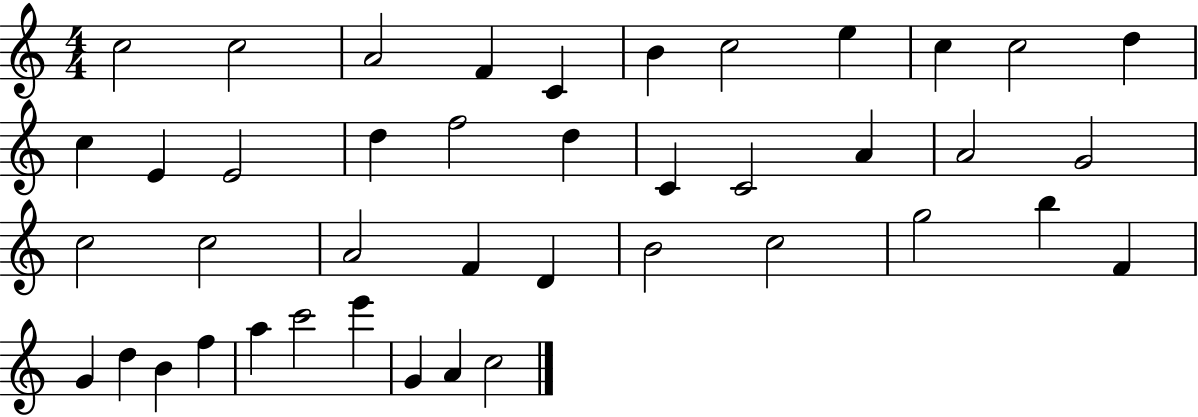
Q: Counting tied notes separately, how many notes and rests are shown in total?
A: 42